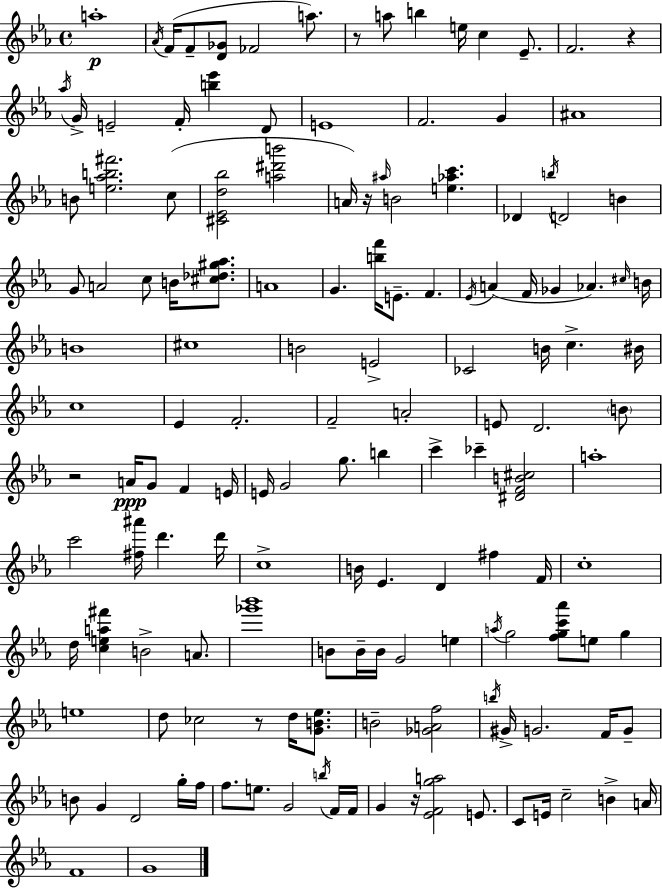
A5/w {Ab4/s} F4/s F4/e [D4,Gb4]/e Fb4/h A5/e. R/e A5/e B5/q E5/s C5/q Eb4/e. F4/h. R/q {Ab5/s} G4/s E4/h F4/s [B5,Eb6]/q D4/e E4/w F4/h. G4/q A#4/w B4/e [E5,Ab5,B5,F#6]/h. C5/e [C#4,Eb4,D5,Bb5]/h [A5,D#6,B6]/h A4/s R/s {A#5/s} B4/h [E5,Ab5,C6]/q. Db4/q {B5/s} D4/h B4/q G4/e A4/h C5/e B4/s [C#5,Db5,G#5,Ab5]/e. A4/w G4/q. [B5,F6]/s E4/e. F4/q. {Eb4/s} A4/q F4/s Gb4/q Ab4/q. {C#5/s} B4/s B4/w C#5/w B4/h E4/h Cb4/h B4/s C5/q. B#4/s C5/w Eb4/q F4/h. F4/h A4/h E4/e D4/h. B4/e R/h A4/s G4/e F4/q E4/s E4/s G4/h G5/e. B5/q C6/q Cb6/q [D#4,F4,B4,C#5]/h A5/w C6/h [F#5,A#6]/s D6/q. D6/s C5/w B4/s Eb4/q. D4/q F#5/q F4/s C5/w D5/s [C5,E5,A5,F#6]/q B4/h A4/e. [Gb6,Bb6]/w B4/e B4/s B4/s G4/h E5/q {A5/s} G5/h [F5,G5,C6,Ab6]/e E5/e G5/q E5/w D5/e Cb5/h R/e D5/s [G4,B4,Eb5]/e. B4/h [Gb4,A4,F5]/h {B5/s} G#4/s G4/h. F4/s G4/e B4/e G4/q D4/h G5/s F5/s F5/e. E5/e. G4/h {B5/s} F4/s F4/s G4/q R/s [Eb4,F4,G5,A5]/h E4/e. C4/e E4/s C5/h B4/q A4/s F4/w G4/w